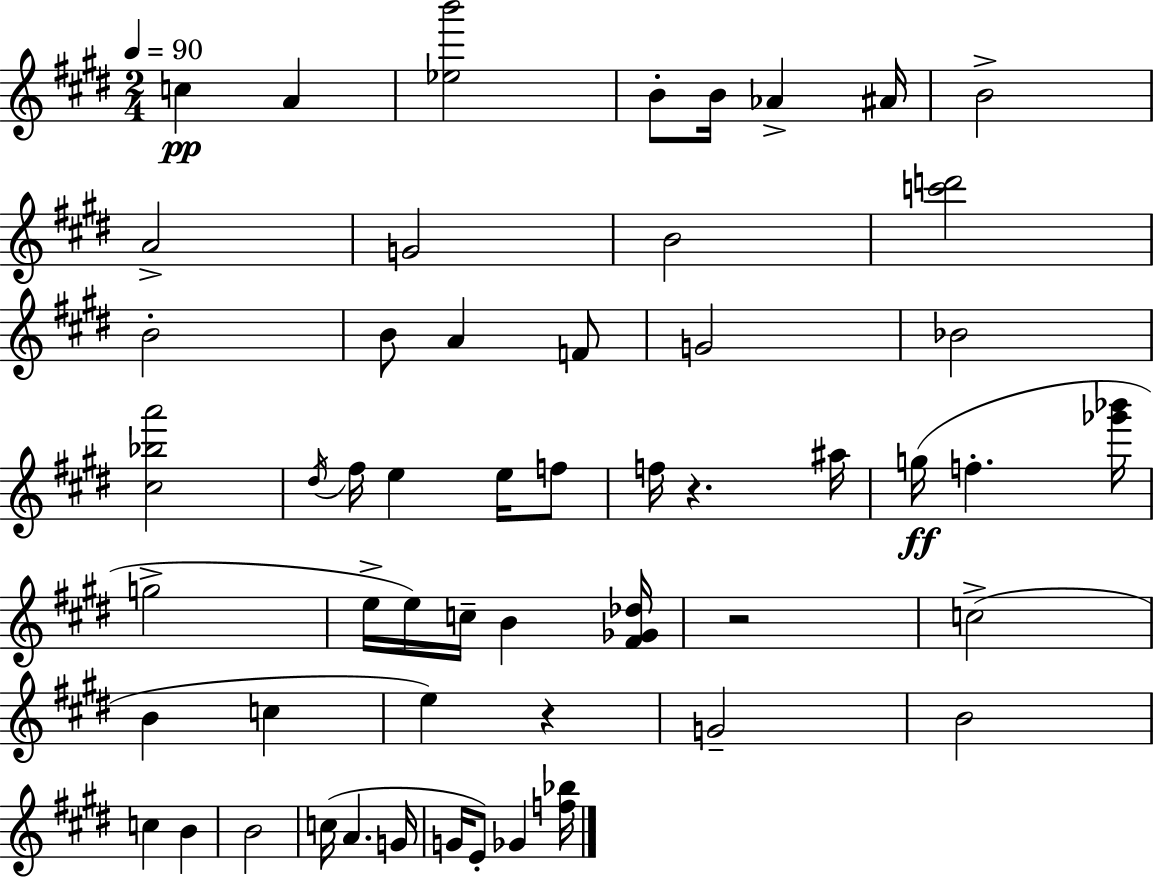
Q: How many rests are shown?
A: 3